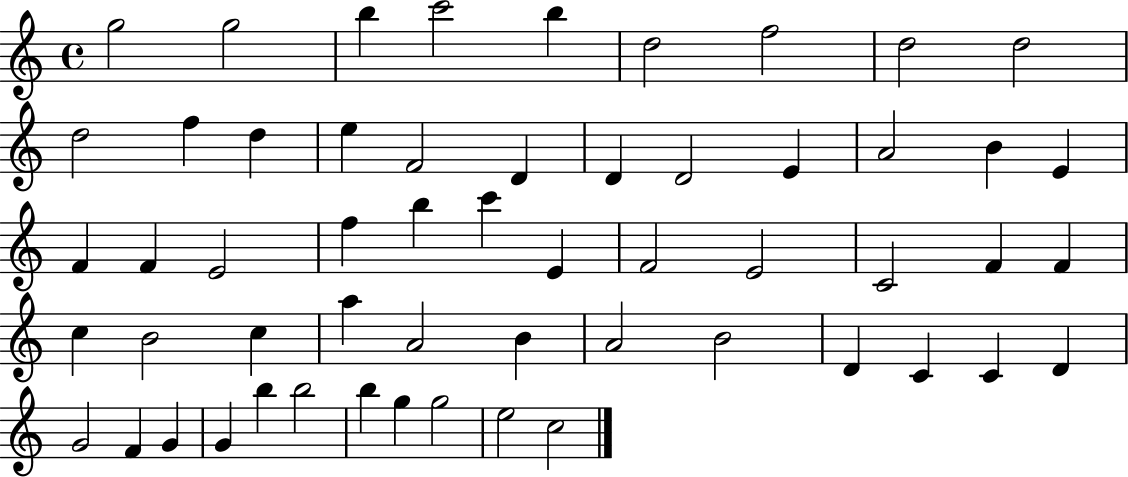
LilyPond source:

{
  \clef treble
  \time 4/4
  \defaultTimeSignature
  \key c \major
  g''2 g''2 | b''4 c'''2 b''4 | d''2 f''2 | d''2 d''2 | \break d''2 f''4 d''4 | e''4 f'2 d'4 | d'4 d'2 e'4 | a'2 b'4 e'4 | \break f'4 f'4 e'2 | f''4 b''4 c'''4 e'4 | f'2 e'2 | c'2 f'4 f'4 | \break c''4 b'2 c''4 | a''4 a'2 b'4 | a'2 b'2 | d'4 c'4 c'4 d'4 | \break g'2 f'4 g'4 | g'4 b''4 b''2 | b''4 g''4 g''2 | e''2 c''2 | \break \bar "|."
}